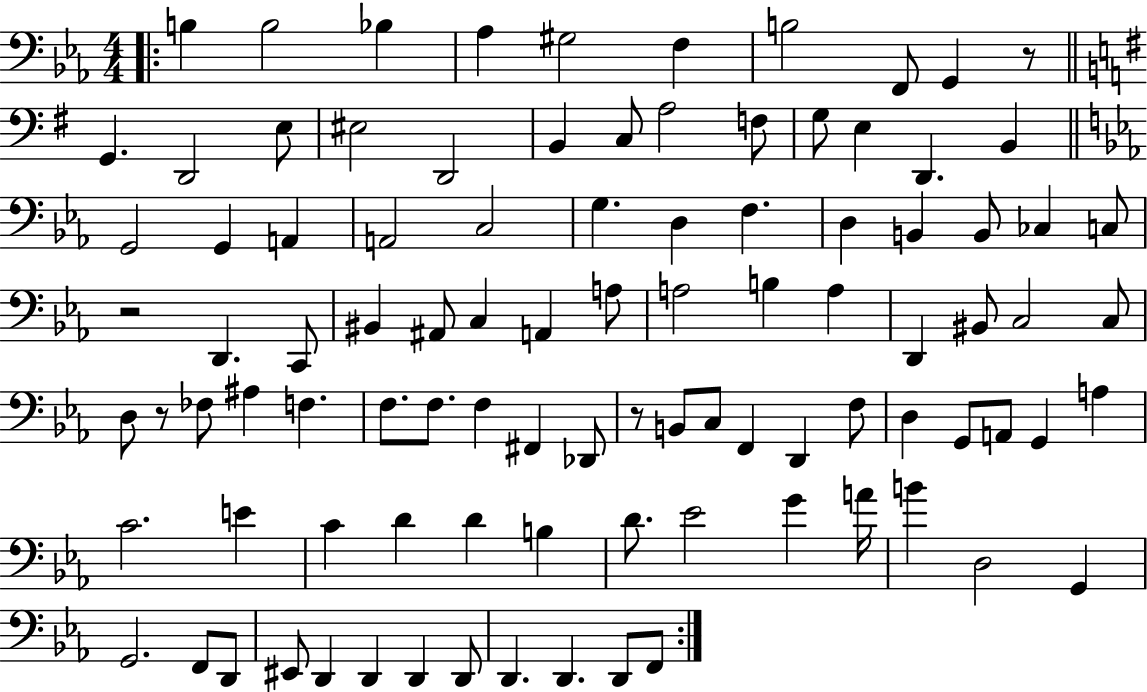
{
  \clef bass
  \numericTimeSignature
  \time 4/4
  \key ees \major
  \repeat volta 2 { \bar ".|:" b4 b2 bes4 | aes4 gis2 f4 | b2 f,8 g,4 r8 | \bar "||" \break \key e \minor g,4. d,2 e8 | eis2 d,2 | b,4 c8 a2 f8 | g8 e4 d,4. b,4 | \break \bar "||" \break \key ees \major g,2 g,4 a,4 | a,2 c2 | g4. d4 f4. | d4 b,4 b,8 ces4 c8 | \break r2 d,4. c,8 | bis,4 ais,8 c4 a,4 a8 | a2 b4 a4 | d,4 bis,8 c2 c8 | \break d8 r8 fes8 ais4 f4. | f8. f8. f4 fis,4 des,8 | r8 b,8 c8 f,4 d,4 f8 | d4 g,8 a,8 g,4 a4 | \break c'2. e'4 | c'4 d'4 d'4 b4 | d'8. ees'2 g'4 a'16 | b'4 d2 g,4 | \break g,2. f,8 d,8 | eis,8 d,4 d,4 d,4 d,8 | d,4. d,4. d,8 f,8 | }
}